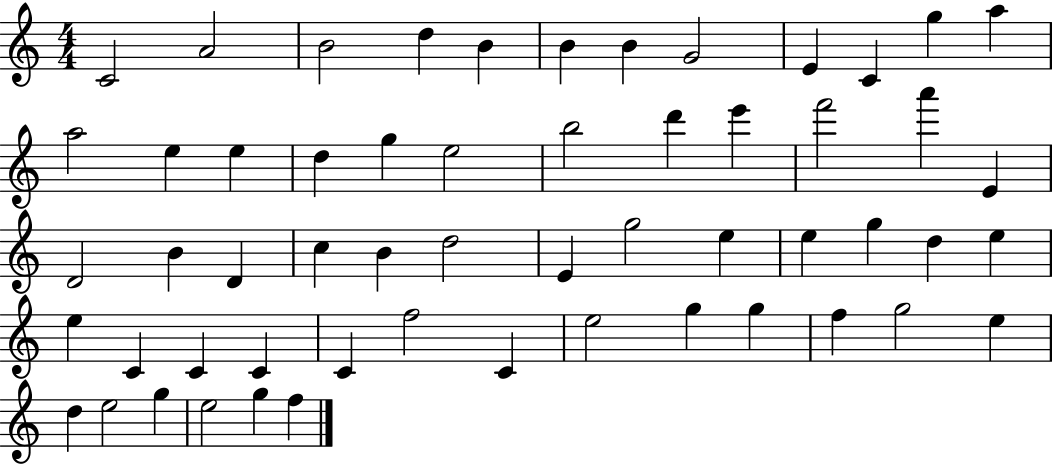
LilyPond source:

{
  \clef treble
  \numericTimeSignature
  \time 4/4
  \key c \major
  c'2 a'2 | b'2 d''4 b'4 | b'4 b'4 g'2 | e'4 c'4 g''4 a''4 | \break a''2 e''4 e''4 | d''4 g''4 e''2 | b''2 d'''4 e'''4 | f'''2 a'''4 e'4 | \break d'2 b'4 d'4 | c''4 b'4 d''2 | e'4 g''2 e''4 | e''4 g''4 d''4 e''4 | \break e''4 c'4 c'4 c'4 | c'4 f''2 c'4 | e''2 g''4 g''4 | f''4 g''2 e''4 | \break d''4 e''2 g''4 | e''2 g''4 f''4 | \bar "|."
}